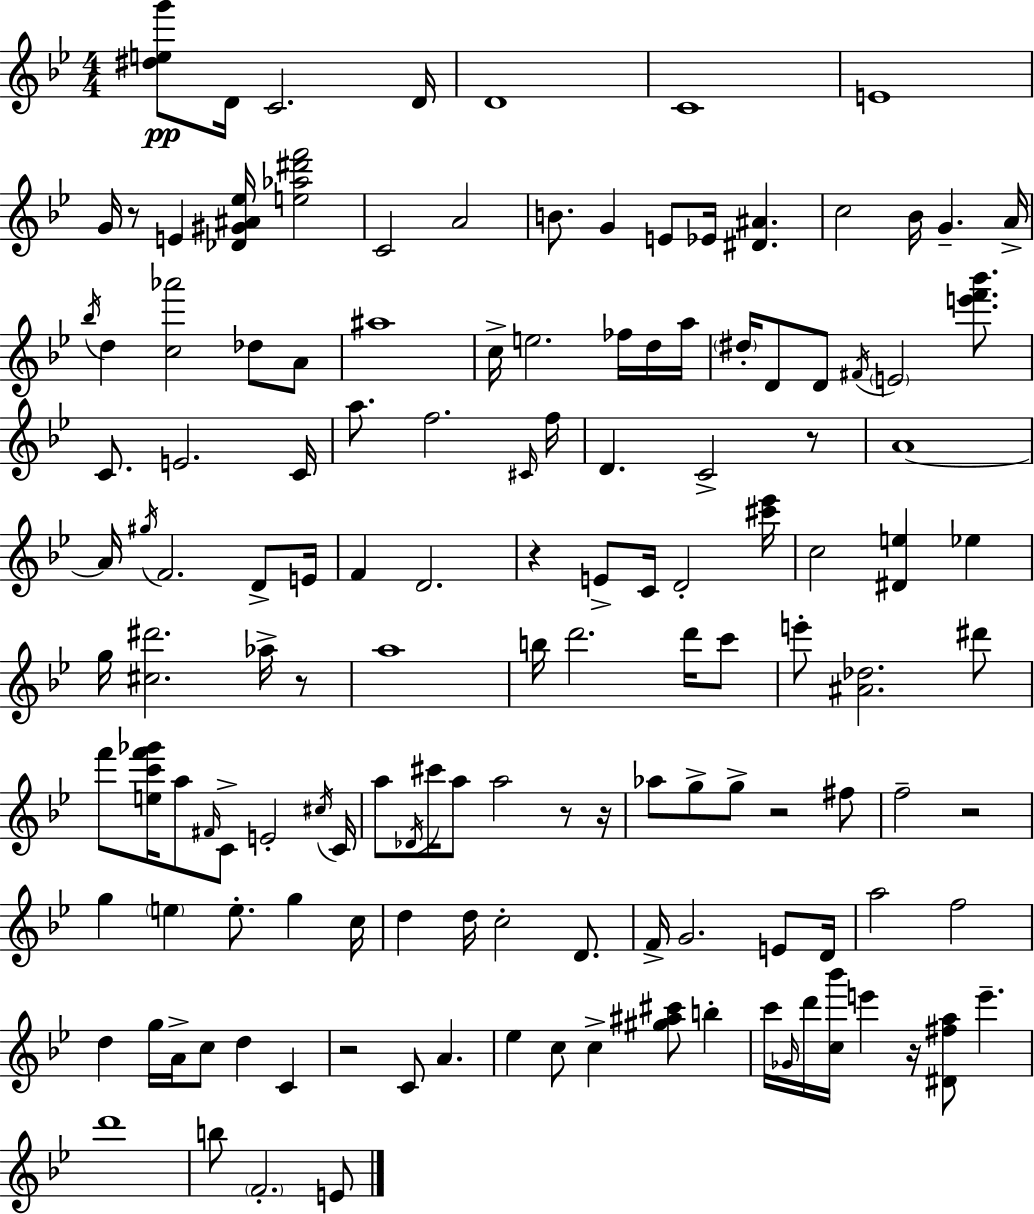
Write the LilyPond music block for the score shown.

{
  \clef treble
  \numericTimeSignature
  \time 4/4
  \key bes \major
  <dis'' e'' g'''>8\pp d'16 c'2. d'16 | d'1 | c'1 | e'1 | \break g'16 r8 e'4 <des' gis' ais' ees''>16 <e'' aes'' dis''' f'''>2 | c'2 a'2 | b'8. g'4 e'8 ees'16 <dis' ais'>4. | c''2 bes'16 g'4.-- a'16-> | \break \acciaccatura { bes''16 } d''4 <c'' aes'''>2 des''8 a'8 | ais''1 | c''16-> e''2. fes''16 d''16 a''16 | \parenthesize dis''16-. d'8 d'8 \acciaccatura { fis'16 } \parenthesize e'2 <e''' f''' bes'''>8. | \break c'8. e'2. c'16 | a''8. f''2. \grace { cis'16 } f''16 | d'4. c'2-> r8 | a'1~ | \break a'16 \acciaccatura { gis''16 } f'2. d'8-> e'16 | f'4 d'2. | r4 e'8-> c'16 d'2-. <cis''' ees'''>16 | c''2 <dis' e''>4 ees''4 | \break g''16 <cis'' dis'''>2. aes''16-> r8 | a''1 | b''16 d'''2. d'''16 c'''8 | e'''8-. <ais' des''>2. dis'''8 | \break f'''8 <e'' c''' f''' ges'''>16 a''8 \grace { fis'16 } c'8-> e'2-. \acciaccatura { cis''16 } c'16 | a''8 \acciaccatura { des'16 } cis'''16 a''8 a''2 r8 r16 | aes''8 g''8-> g''8-> r2 fis''8 | f''2-- r2 | \break g''4 \parenthesize e''4 e''8.-. g''4 c''16 | d''4 d''16 c''2-. d'8. | f'16-> g'2. e'8 d'16 | a''2 f''2 | \break d''4 g''16 a'16-> c''8 d''4 c'4 | r2 c'8 a'4. | ees''4 c''8 c''4-> <gis'' ais'' cis'''>8 b''4-. | c'''16 \grace { ges'16 } d'''16 <c'' bes'''>16 e'''4 r16 <dis' fis'' a''>8 e'''4.-- | \break d'''1 | b''8 \parenthesize f'2.-. e'8 | \bar "|."
}